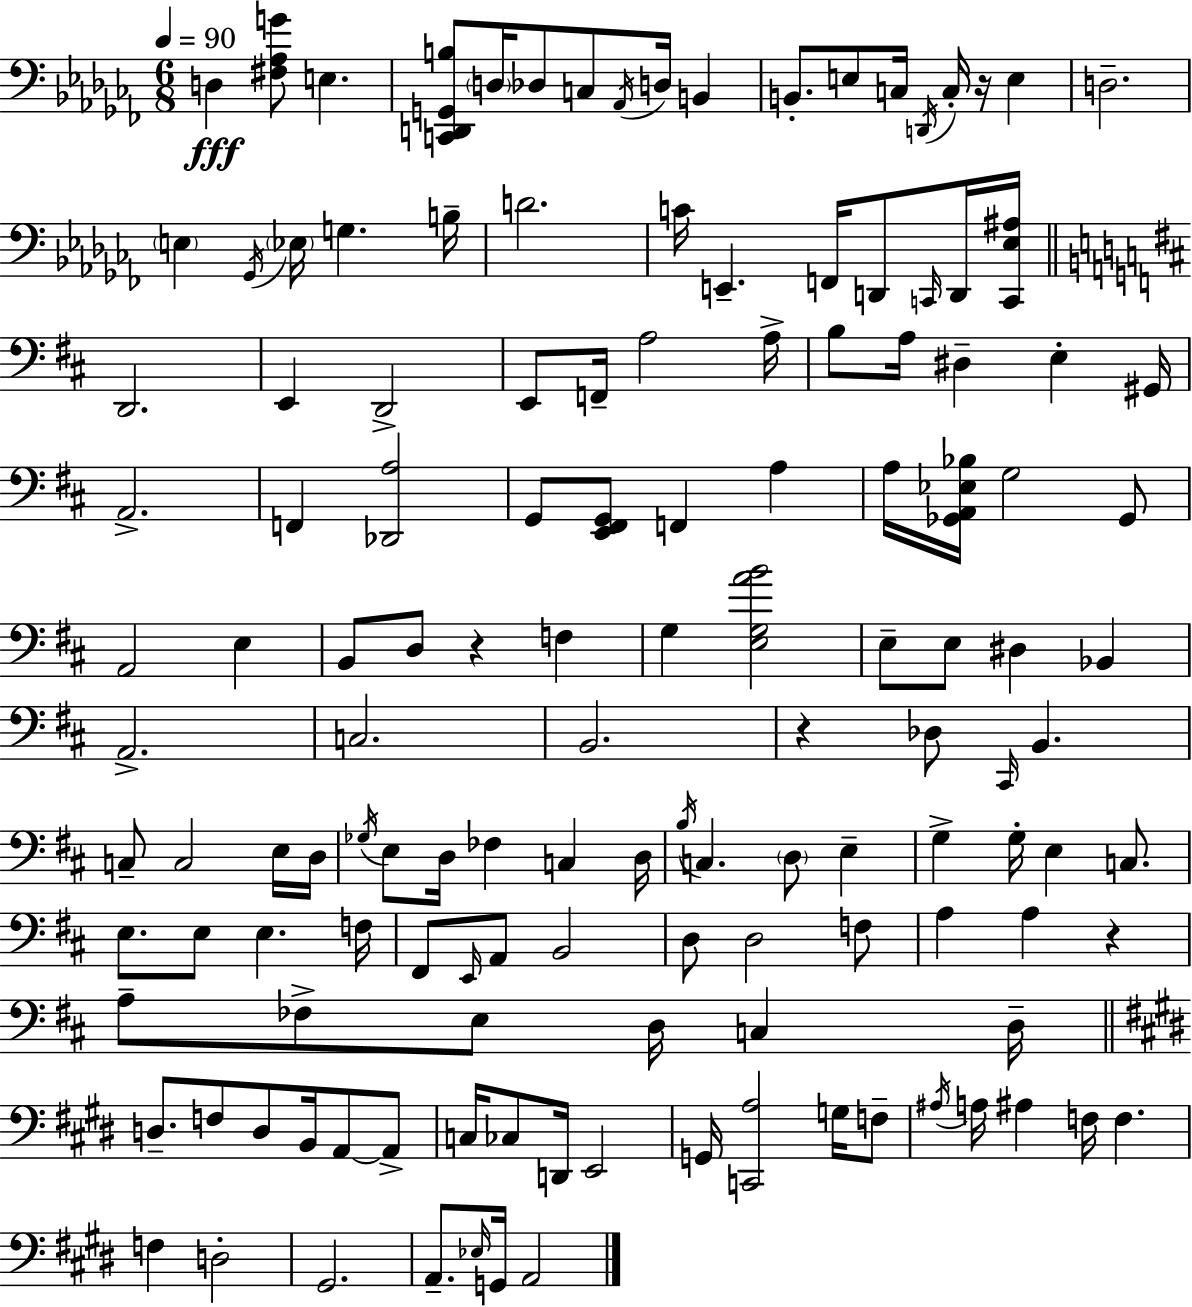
{
  \clef bass
  \numericTimeSignature
  \time 6/8
  \key aes \minor
  \tempo 4 = 90
  d4\fff <fis aes g'>8 e4. | <c, d, g, b>8 \parenthesize d16 des8 c8 \acciaccatura { aes,16 } d16 b,4 | b,8.-. e8 c16 \acciaccatura { d,16 } c16-. r16 e4 | d2.-- | \break \parenthesize e4 \acciaccatura { ges,16 } \parenthesize ees16 g4. b16-- | d'2. | c'16 e,4.-- f,16 d,8 \grace { c,16 } d,16 <c, ees ais>16 | \bar "||" \break \key b \minor d,2. | e,4 d,2-> | e,8 f,16-- a2 a16-> | b8 a16 dis4-- e4-. gis,16 | \break a,2.-> | f,4 <des, a>2 | g,8 <e, fis, g,>8 f,4 a4 | a16 <ges, a, ees bes>16 g2 ges,8 | \break a,2 e4 | b,8 d8 r4 f4 | g4 <e g a' b'>2 | e8-- e8 dis4 bes,4 | \break a,2.-> | c2. | b,2. | r4 des8 \grace { cis,16 } b,4. | \break c8-- c2 e16 d16 | \acciaccatura { ges16 } e8 d16 fes4 c4 d16 | \acciaccatura { b16 } c4. \parenthesize d8 e4-- | g4-> g16-. e4 c8. | \break e8. e8 e4. f16 | fis,8 \grace { e,16 } a,8 b,2 | d8 d2 f8 | a4 a4 r4 | \break a8-- fes8-> e8 d16 c4 d16-- | \bar "||" \break \key e \major d8.-- f8 d8 b,16 a,8~ a,8-> | c16 ces8 d,16 e,2 | g,16 <c, a>2 g16 f8-- | \acciaccatura { ais16 } a16 ais4 f16 f4. | \break f4 d2-. | gis,2. | a,8.-- \grace { ees16 } g,16 a,2 | \bar "|."
}